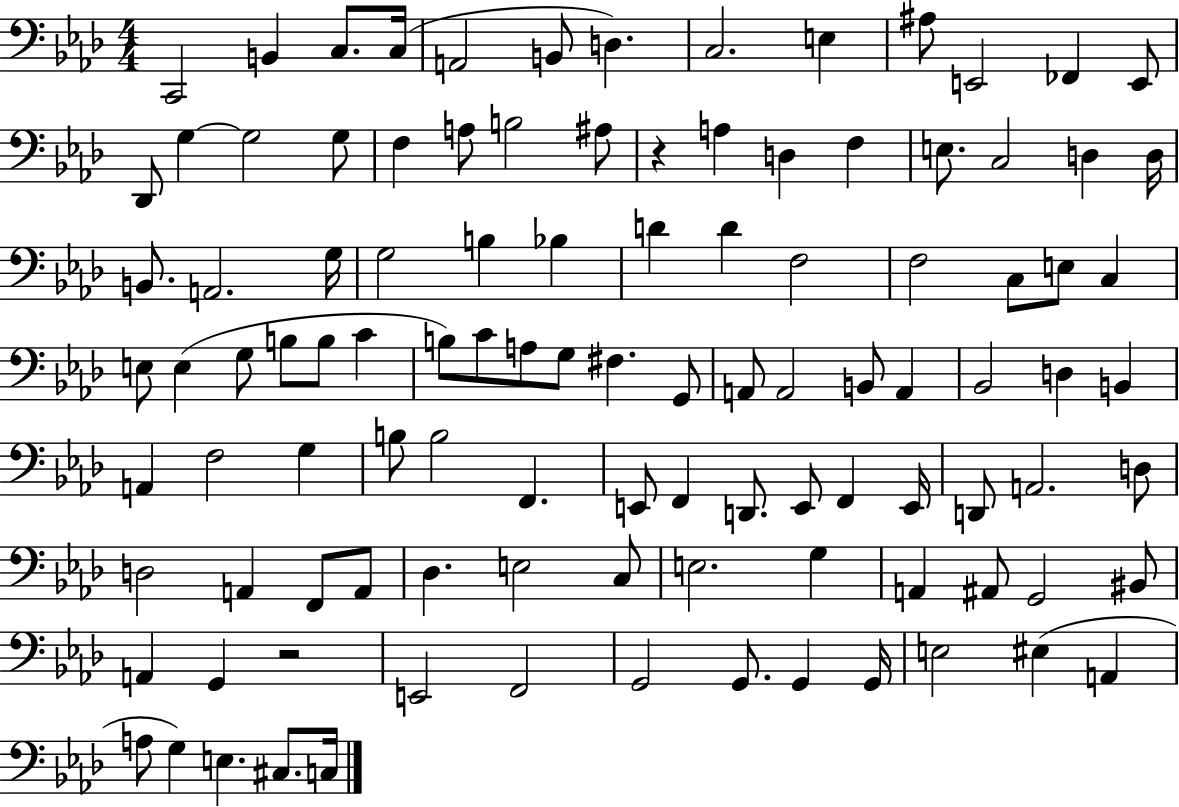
{
  \clef bass
  \numericTimeSignature
  \time 4/4
  \key aes \major
  c,2 b,4 c8. c16( | a,2 b,8 d4.) | c2. e4 | ais8 e,2 fes,4 e,8 | \break des,8 g4~ g2 g8 | f4 a8 b2 ais8 | r4 a4 d4 f4 | e8. c2 d4 d16 | \break b,8. a,2. g16 | g2 b4 bes4 | d'4 d'4 f2 | f2 c8 e8 c4 | \break e8 e4( g8 b8 b8 c'4 | b8) c'8 a8 g8 fis4. g,8 | a,8 a,2 b,8 a,4 | bes,2 d4 b,4 | \break a,4 f2 g4 | b8 b2 f,4. | e,8 f,4 d,8. e,8 f,4 e,16 | d,8 a,2. d8 | \break d2 a,4 f,8 a,8 | des4. e2 c8 | e2. g4 | a,4 ais,8 g,2 bis,8 | \break a,4 g,4 r2 | e,2 f,2 | g,2 g,8. g,4 g,16 | e2 eis4( a,4 | \break a8 g4) e4. cis8. c16 | \bar "|."
}